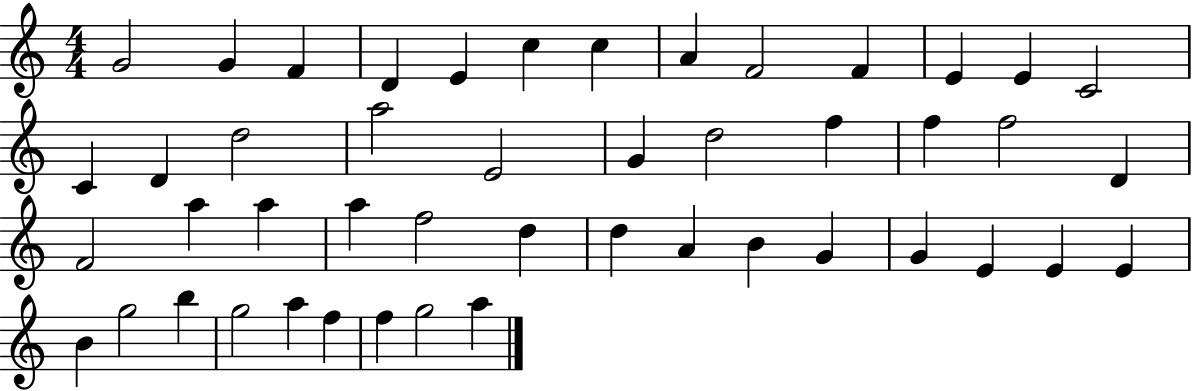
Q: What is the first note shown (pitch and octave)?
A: G4